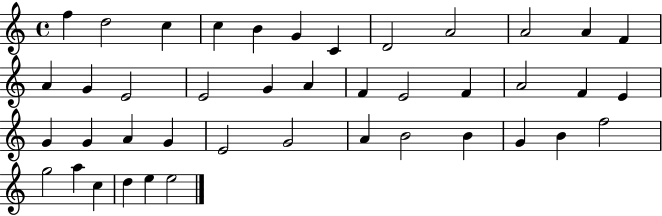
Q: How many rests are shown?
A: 0